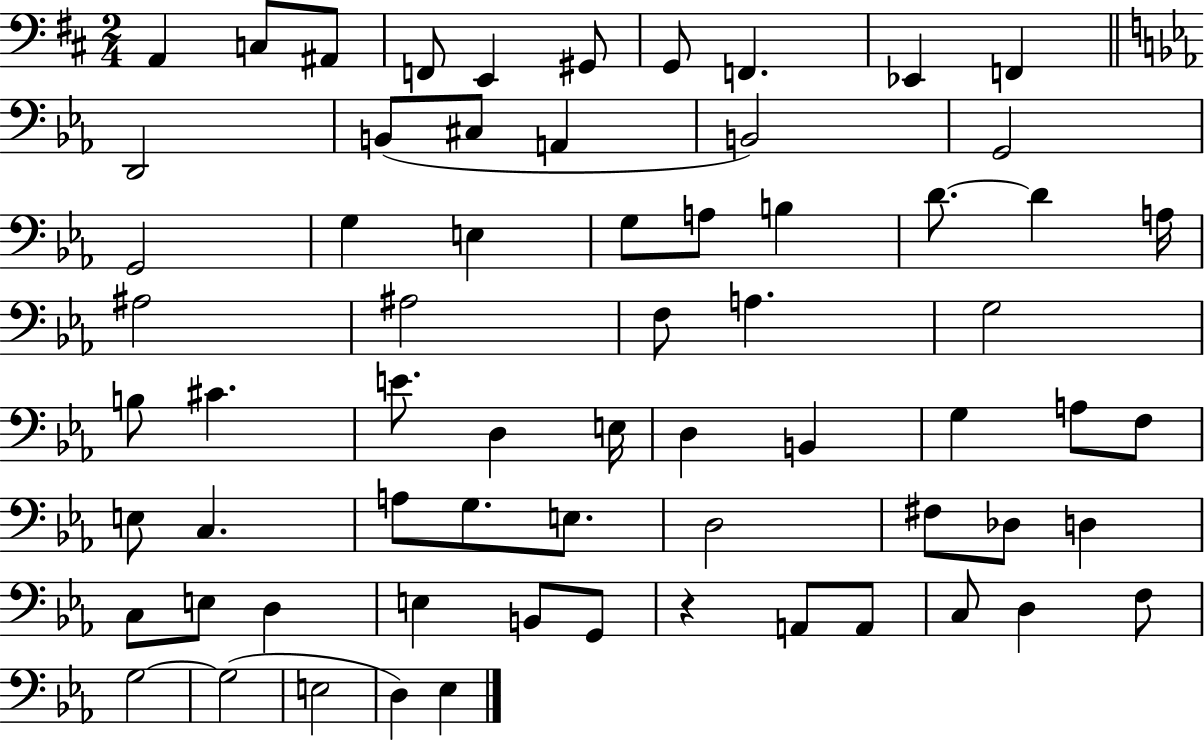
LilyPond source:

{
  \clef bass
  \numericTimeSignature
  \time 2/4
  \key d \major
  a,4 c8 ais,8 | f,8 e,4 gis,8 | g,8 f,4. | ees,4 f,4 | \break \bar "||" \break \key ees \major d,2 | b,8( cis8 a,4 | b,2) | g,2 | \break g,2 | g4 e4 | g8 a8 b4 | d'8.~ d'4 a16 | \break ais2 | ais2 | f8 a4. | g2 | \break b8 cis'4. | e'8. d4 e16 | d4 b,4 | g4 a8 f8 | \break e8 c4. | a8 g8. e8. | d2 | fis8 des8 d4 | \break c8 e8 d4 | e4 b,8 g,8 | r4 a,8 a,8 | c8 d4 f8 | \break g2~ | g2( | e2 | d4) ees4 | \break \bar "|."
}